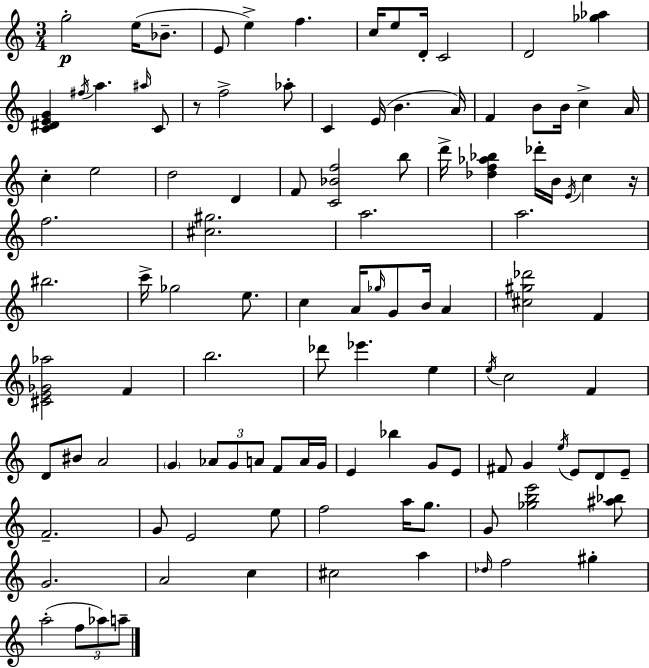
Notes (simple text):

G5/h E5/s Bb4/e. E4/e E5/q F5/q. C5/s E5/e D4/s C4/h D4/h [Gb5,Ab5]/q [C4,D#4,E4,G4]/q {F#5/s} A5/q. {A#5/s} C4/e R/e F5/h Ab5/e C4/q E4/s B4/q. A4/s F4/q B4/e B4/s C5/q A4/s C5/q E5/h D5/h D4/q F4/e [C4,Bb4,F5]/h B5/e D6/s [Db5,F5,Ab5,Bb5]/q Db6/s B4/s {E4/s} C5/q R/s F5/h. [C#5,G#5]/h. A5/h. A5/h. B#5/h. C6/s Gb5/h E5/e. C5/q A4/s {Gb5/s} G4/e B4/s A4/q [C#5,G#5,Db6]/h F4/q [C#4,E4,Gb4,Ab5]/h F4/q B5/h. Db6/e Eb6/q. E5/q {E5/s} C5/h F4/q D4/e B#4/e A4/h G4/q 3(Ab4/e G4/e A4/e) F4/e A4/s G4/s E4/q Bb5/q G4/e E4/e F#4/e G4/q {E5/s} E4/e D4/e E4/e F4/h. G4/e E4/h E5/e F5/h A5/s G5/e. G4/e [Gb5,B5,E6]/h [A#5,Bb5]/e G4/h. A4/h C5/q C#5/h A5/q {Db5/s} F5/h G#5/q A5/h 3(F5/e Ab5/e A5/e)